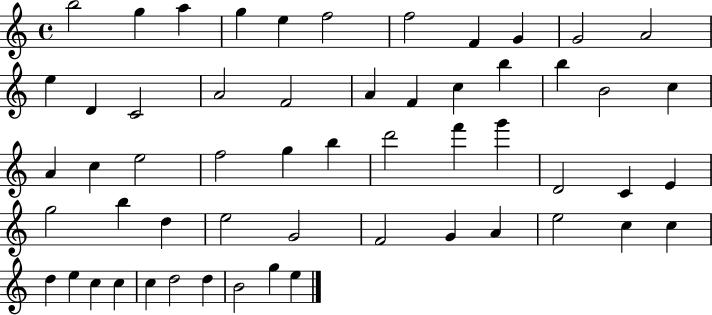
{
  \clef treble
  \time 4/4
  \defaultTimeSignature
  \key c \major
  b''2 g''4 a''4 | g''4 e''4 f''2 | f''2 f'4 g'4 | g'2 a'2 | \break e''4 d'4 c'2 | a'2 f'2 | a'4 f'4 c''4 b''4 | b''4 b'2 c''4 | \break a'4 c''4 e''2 | f''2 g''4 b''4 | d'''2 f'''4 g'''4 | d'2 c'4 e'4 | \break g''2 b''4 d''4 | e''2 g'2 | f'2 g'4 a'4 | e''2 c''4 c''4 | \break d''4 e''4 c''4 c''4 | c''4 d''2 d''4 | b'2 g''4 e''4 | \bar "|."
}